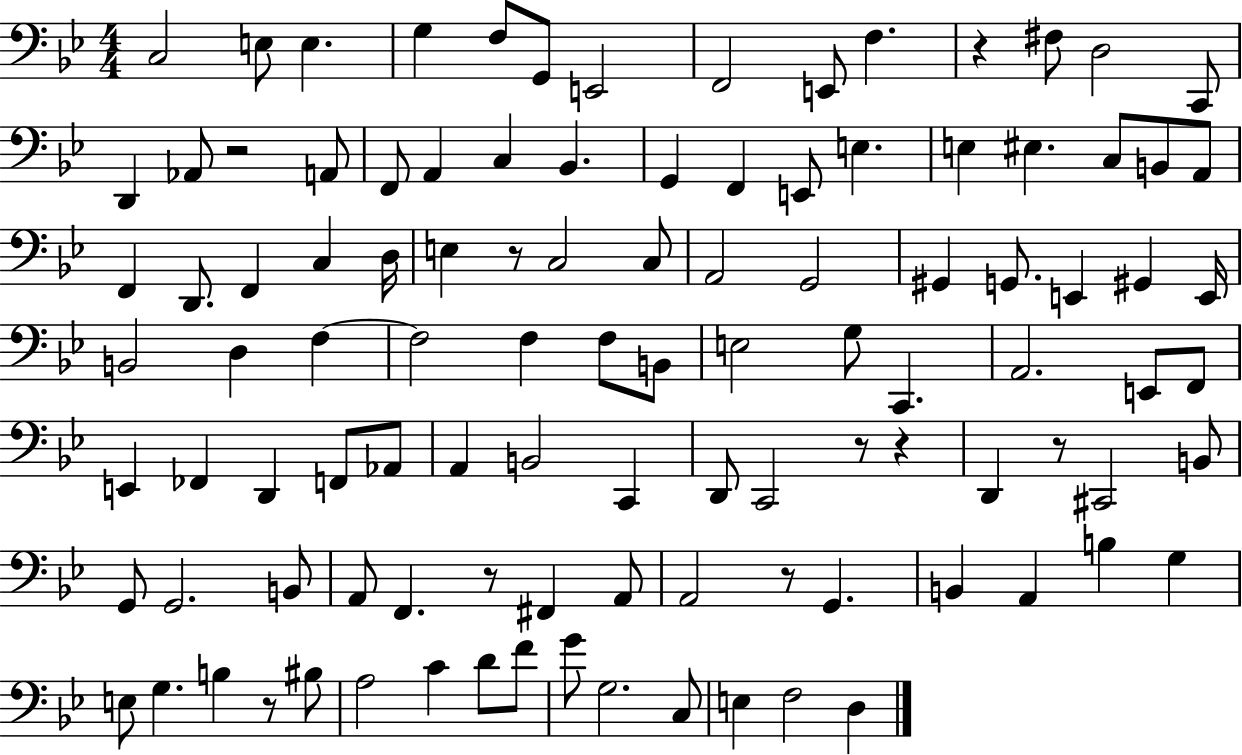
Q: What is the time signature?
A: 4/4